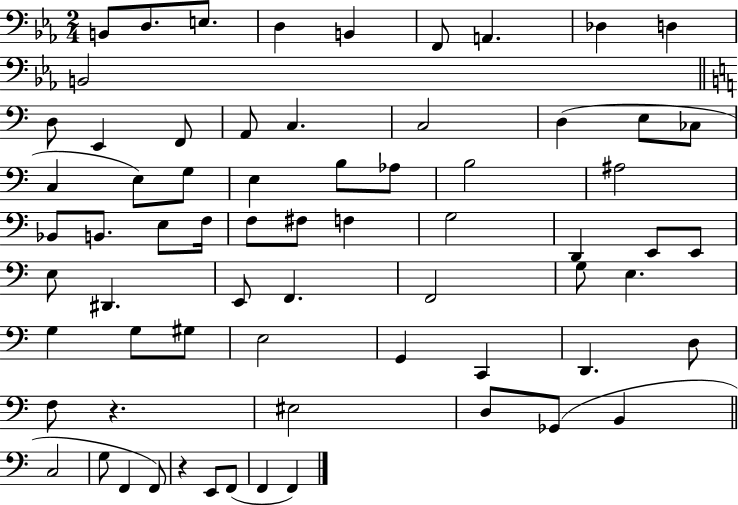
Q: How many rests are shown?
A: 2